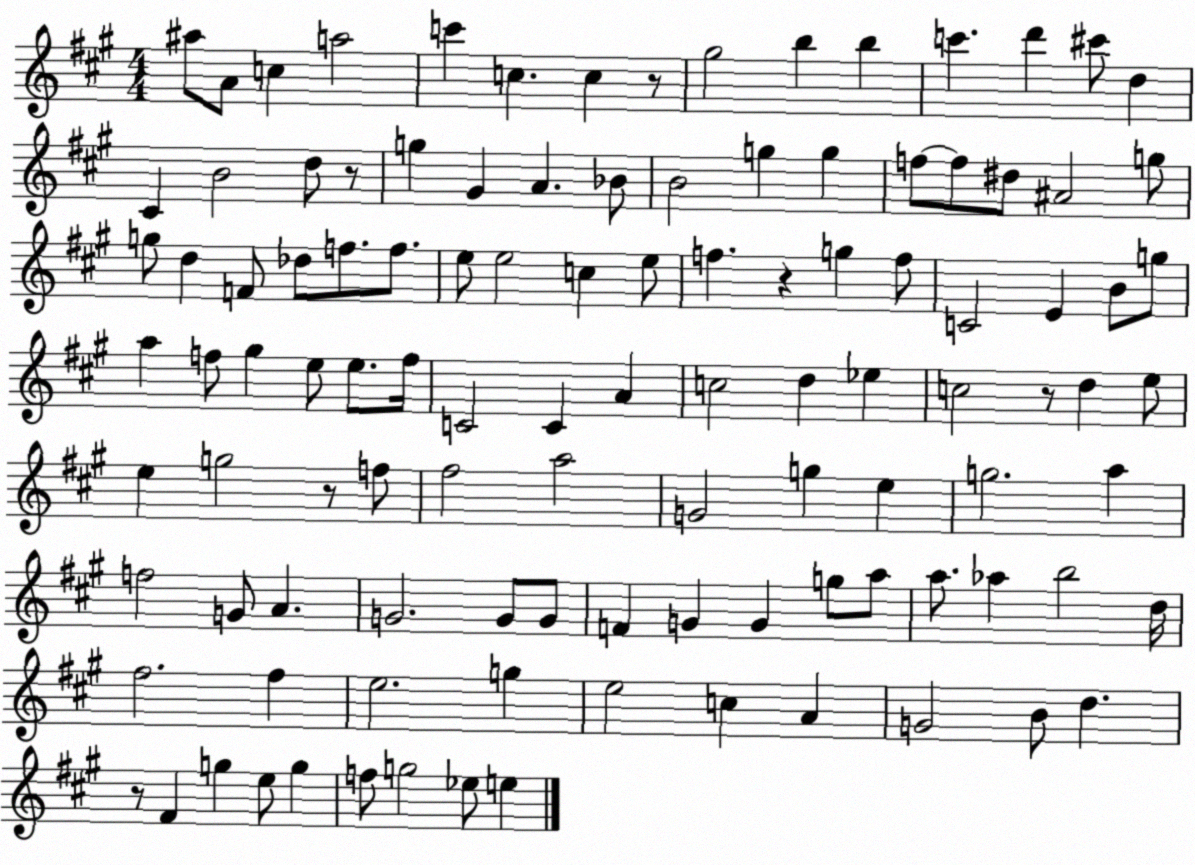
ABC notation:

X:1
T:
M:4/4
L:1/8
K:A
^a =A =c2 =a4 | =c'2 =c3 =c2 z | g4 b2 b2 | =c'3 d'2 ^c' d2 |
C2 B4 d z | =g2 ^G2 A3 _B | B4 =g2 =g2 | =f- =f ^d ^A4 =g |
=g d2 =F _d =f3/2 =f3/2 | e e4 =c2 e | =f3 z2 =g2 =f | =C4 E2 B =g |
a2 =f g2 e e3/2 =f/2 | =C4 =C2 A2 | =c4 d2 _e2 | =c4 z d2 e |
e2 =g4 z =f | f4 a4 | =G4 =g2 e2 | =g6 a2 |
=f4 =G A3 | =G6 =G =G | =F2 =G2 =G2 =g a | a3/2 _a2 b4 d/2 |
f6 f2 | e6 =g2 | e4 =c2 A2 | =G4 B d3 |
z F2 =g2 e =g2 | =f =g4 _e =e2 |]